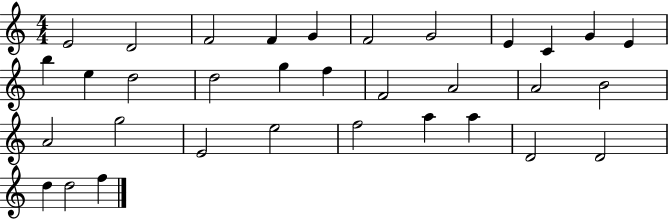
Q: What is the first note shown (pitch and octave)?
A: E4